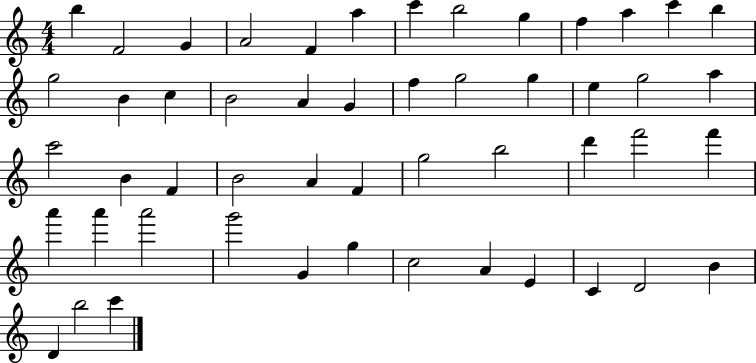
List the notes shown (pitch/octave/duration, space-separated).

B5/q F4/h G4/q A4/h F4/q A5/q C6/q B5/h G5/q F5/q A5/q C6/q B5/q G5/h B4/q C5/q B4/h A4/q G4/q F5/q G5/h G5/q E5/q G5/h A5/q C6/h B4/q F4/q B4/h A4/q F4/q G5/h B5/h D6/q F6/h F6/q A6/q A6/q A6/h G6/h G4/q G5/q C5/h A4/q E4/q C4/q D4/h B4/q D4/q B5/h C6/q